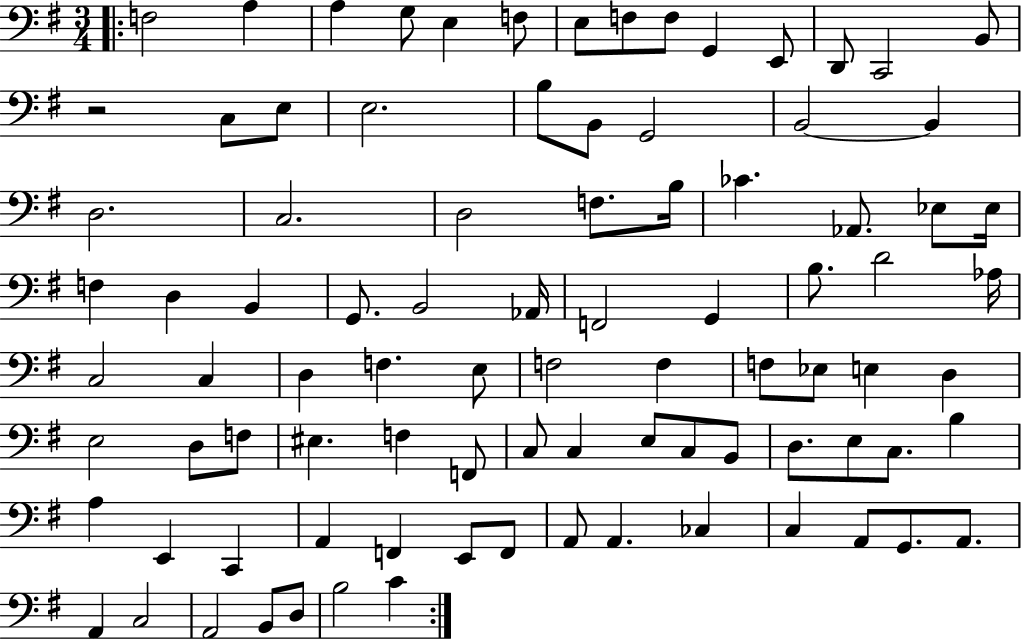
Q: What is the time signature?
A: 3/4